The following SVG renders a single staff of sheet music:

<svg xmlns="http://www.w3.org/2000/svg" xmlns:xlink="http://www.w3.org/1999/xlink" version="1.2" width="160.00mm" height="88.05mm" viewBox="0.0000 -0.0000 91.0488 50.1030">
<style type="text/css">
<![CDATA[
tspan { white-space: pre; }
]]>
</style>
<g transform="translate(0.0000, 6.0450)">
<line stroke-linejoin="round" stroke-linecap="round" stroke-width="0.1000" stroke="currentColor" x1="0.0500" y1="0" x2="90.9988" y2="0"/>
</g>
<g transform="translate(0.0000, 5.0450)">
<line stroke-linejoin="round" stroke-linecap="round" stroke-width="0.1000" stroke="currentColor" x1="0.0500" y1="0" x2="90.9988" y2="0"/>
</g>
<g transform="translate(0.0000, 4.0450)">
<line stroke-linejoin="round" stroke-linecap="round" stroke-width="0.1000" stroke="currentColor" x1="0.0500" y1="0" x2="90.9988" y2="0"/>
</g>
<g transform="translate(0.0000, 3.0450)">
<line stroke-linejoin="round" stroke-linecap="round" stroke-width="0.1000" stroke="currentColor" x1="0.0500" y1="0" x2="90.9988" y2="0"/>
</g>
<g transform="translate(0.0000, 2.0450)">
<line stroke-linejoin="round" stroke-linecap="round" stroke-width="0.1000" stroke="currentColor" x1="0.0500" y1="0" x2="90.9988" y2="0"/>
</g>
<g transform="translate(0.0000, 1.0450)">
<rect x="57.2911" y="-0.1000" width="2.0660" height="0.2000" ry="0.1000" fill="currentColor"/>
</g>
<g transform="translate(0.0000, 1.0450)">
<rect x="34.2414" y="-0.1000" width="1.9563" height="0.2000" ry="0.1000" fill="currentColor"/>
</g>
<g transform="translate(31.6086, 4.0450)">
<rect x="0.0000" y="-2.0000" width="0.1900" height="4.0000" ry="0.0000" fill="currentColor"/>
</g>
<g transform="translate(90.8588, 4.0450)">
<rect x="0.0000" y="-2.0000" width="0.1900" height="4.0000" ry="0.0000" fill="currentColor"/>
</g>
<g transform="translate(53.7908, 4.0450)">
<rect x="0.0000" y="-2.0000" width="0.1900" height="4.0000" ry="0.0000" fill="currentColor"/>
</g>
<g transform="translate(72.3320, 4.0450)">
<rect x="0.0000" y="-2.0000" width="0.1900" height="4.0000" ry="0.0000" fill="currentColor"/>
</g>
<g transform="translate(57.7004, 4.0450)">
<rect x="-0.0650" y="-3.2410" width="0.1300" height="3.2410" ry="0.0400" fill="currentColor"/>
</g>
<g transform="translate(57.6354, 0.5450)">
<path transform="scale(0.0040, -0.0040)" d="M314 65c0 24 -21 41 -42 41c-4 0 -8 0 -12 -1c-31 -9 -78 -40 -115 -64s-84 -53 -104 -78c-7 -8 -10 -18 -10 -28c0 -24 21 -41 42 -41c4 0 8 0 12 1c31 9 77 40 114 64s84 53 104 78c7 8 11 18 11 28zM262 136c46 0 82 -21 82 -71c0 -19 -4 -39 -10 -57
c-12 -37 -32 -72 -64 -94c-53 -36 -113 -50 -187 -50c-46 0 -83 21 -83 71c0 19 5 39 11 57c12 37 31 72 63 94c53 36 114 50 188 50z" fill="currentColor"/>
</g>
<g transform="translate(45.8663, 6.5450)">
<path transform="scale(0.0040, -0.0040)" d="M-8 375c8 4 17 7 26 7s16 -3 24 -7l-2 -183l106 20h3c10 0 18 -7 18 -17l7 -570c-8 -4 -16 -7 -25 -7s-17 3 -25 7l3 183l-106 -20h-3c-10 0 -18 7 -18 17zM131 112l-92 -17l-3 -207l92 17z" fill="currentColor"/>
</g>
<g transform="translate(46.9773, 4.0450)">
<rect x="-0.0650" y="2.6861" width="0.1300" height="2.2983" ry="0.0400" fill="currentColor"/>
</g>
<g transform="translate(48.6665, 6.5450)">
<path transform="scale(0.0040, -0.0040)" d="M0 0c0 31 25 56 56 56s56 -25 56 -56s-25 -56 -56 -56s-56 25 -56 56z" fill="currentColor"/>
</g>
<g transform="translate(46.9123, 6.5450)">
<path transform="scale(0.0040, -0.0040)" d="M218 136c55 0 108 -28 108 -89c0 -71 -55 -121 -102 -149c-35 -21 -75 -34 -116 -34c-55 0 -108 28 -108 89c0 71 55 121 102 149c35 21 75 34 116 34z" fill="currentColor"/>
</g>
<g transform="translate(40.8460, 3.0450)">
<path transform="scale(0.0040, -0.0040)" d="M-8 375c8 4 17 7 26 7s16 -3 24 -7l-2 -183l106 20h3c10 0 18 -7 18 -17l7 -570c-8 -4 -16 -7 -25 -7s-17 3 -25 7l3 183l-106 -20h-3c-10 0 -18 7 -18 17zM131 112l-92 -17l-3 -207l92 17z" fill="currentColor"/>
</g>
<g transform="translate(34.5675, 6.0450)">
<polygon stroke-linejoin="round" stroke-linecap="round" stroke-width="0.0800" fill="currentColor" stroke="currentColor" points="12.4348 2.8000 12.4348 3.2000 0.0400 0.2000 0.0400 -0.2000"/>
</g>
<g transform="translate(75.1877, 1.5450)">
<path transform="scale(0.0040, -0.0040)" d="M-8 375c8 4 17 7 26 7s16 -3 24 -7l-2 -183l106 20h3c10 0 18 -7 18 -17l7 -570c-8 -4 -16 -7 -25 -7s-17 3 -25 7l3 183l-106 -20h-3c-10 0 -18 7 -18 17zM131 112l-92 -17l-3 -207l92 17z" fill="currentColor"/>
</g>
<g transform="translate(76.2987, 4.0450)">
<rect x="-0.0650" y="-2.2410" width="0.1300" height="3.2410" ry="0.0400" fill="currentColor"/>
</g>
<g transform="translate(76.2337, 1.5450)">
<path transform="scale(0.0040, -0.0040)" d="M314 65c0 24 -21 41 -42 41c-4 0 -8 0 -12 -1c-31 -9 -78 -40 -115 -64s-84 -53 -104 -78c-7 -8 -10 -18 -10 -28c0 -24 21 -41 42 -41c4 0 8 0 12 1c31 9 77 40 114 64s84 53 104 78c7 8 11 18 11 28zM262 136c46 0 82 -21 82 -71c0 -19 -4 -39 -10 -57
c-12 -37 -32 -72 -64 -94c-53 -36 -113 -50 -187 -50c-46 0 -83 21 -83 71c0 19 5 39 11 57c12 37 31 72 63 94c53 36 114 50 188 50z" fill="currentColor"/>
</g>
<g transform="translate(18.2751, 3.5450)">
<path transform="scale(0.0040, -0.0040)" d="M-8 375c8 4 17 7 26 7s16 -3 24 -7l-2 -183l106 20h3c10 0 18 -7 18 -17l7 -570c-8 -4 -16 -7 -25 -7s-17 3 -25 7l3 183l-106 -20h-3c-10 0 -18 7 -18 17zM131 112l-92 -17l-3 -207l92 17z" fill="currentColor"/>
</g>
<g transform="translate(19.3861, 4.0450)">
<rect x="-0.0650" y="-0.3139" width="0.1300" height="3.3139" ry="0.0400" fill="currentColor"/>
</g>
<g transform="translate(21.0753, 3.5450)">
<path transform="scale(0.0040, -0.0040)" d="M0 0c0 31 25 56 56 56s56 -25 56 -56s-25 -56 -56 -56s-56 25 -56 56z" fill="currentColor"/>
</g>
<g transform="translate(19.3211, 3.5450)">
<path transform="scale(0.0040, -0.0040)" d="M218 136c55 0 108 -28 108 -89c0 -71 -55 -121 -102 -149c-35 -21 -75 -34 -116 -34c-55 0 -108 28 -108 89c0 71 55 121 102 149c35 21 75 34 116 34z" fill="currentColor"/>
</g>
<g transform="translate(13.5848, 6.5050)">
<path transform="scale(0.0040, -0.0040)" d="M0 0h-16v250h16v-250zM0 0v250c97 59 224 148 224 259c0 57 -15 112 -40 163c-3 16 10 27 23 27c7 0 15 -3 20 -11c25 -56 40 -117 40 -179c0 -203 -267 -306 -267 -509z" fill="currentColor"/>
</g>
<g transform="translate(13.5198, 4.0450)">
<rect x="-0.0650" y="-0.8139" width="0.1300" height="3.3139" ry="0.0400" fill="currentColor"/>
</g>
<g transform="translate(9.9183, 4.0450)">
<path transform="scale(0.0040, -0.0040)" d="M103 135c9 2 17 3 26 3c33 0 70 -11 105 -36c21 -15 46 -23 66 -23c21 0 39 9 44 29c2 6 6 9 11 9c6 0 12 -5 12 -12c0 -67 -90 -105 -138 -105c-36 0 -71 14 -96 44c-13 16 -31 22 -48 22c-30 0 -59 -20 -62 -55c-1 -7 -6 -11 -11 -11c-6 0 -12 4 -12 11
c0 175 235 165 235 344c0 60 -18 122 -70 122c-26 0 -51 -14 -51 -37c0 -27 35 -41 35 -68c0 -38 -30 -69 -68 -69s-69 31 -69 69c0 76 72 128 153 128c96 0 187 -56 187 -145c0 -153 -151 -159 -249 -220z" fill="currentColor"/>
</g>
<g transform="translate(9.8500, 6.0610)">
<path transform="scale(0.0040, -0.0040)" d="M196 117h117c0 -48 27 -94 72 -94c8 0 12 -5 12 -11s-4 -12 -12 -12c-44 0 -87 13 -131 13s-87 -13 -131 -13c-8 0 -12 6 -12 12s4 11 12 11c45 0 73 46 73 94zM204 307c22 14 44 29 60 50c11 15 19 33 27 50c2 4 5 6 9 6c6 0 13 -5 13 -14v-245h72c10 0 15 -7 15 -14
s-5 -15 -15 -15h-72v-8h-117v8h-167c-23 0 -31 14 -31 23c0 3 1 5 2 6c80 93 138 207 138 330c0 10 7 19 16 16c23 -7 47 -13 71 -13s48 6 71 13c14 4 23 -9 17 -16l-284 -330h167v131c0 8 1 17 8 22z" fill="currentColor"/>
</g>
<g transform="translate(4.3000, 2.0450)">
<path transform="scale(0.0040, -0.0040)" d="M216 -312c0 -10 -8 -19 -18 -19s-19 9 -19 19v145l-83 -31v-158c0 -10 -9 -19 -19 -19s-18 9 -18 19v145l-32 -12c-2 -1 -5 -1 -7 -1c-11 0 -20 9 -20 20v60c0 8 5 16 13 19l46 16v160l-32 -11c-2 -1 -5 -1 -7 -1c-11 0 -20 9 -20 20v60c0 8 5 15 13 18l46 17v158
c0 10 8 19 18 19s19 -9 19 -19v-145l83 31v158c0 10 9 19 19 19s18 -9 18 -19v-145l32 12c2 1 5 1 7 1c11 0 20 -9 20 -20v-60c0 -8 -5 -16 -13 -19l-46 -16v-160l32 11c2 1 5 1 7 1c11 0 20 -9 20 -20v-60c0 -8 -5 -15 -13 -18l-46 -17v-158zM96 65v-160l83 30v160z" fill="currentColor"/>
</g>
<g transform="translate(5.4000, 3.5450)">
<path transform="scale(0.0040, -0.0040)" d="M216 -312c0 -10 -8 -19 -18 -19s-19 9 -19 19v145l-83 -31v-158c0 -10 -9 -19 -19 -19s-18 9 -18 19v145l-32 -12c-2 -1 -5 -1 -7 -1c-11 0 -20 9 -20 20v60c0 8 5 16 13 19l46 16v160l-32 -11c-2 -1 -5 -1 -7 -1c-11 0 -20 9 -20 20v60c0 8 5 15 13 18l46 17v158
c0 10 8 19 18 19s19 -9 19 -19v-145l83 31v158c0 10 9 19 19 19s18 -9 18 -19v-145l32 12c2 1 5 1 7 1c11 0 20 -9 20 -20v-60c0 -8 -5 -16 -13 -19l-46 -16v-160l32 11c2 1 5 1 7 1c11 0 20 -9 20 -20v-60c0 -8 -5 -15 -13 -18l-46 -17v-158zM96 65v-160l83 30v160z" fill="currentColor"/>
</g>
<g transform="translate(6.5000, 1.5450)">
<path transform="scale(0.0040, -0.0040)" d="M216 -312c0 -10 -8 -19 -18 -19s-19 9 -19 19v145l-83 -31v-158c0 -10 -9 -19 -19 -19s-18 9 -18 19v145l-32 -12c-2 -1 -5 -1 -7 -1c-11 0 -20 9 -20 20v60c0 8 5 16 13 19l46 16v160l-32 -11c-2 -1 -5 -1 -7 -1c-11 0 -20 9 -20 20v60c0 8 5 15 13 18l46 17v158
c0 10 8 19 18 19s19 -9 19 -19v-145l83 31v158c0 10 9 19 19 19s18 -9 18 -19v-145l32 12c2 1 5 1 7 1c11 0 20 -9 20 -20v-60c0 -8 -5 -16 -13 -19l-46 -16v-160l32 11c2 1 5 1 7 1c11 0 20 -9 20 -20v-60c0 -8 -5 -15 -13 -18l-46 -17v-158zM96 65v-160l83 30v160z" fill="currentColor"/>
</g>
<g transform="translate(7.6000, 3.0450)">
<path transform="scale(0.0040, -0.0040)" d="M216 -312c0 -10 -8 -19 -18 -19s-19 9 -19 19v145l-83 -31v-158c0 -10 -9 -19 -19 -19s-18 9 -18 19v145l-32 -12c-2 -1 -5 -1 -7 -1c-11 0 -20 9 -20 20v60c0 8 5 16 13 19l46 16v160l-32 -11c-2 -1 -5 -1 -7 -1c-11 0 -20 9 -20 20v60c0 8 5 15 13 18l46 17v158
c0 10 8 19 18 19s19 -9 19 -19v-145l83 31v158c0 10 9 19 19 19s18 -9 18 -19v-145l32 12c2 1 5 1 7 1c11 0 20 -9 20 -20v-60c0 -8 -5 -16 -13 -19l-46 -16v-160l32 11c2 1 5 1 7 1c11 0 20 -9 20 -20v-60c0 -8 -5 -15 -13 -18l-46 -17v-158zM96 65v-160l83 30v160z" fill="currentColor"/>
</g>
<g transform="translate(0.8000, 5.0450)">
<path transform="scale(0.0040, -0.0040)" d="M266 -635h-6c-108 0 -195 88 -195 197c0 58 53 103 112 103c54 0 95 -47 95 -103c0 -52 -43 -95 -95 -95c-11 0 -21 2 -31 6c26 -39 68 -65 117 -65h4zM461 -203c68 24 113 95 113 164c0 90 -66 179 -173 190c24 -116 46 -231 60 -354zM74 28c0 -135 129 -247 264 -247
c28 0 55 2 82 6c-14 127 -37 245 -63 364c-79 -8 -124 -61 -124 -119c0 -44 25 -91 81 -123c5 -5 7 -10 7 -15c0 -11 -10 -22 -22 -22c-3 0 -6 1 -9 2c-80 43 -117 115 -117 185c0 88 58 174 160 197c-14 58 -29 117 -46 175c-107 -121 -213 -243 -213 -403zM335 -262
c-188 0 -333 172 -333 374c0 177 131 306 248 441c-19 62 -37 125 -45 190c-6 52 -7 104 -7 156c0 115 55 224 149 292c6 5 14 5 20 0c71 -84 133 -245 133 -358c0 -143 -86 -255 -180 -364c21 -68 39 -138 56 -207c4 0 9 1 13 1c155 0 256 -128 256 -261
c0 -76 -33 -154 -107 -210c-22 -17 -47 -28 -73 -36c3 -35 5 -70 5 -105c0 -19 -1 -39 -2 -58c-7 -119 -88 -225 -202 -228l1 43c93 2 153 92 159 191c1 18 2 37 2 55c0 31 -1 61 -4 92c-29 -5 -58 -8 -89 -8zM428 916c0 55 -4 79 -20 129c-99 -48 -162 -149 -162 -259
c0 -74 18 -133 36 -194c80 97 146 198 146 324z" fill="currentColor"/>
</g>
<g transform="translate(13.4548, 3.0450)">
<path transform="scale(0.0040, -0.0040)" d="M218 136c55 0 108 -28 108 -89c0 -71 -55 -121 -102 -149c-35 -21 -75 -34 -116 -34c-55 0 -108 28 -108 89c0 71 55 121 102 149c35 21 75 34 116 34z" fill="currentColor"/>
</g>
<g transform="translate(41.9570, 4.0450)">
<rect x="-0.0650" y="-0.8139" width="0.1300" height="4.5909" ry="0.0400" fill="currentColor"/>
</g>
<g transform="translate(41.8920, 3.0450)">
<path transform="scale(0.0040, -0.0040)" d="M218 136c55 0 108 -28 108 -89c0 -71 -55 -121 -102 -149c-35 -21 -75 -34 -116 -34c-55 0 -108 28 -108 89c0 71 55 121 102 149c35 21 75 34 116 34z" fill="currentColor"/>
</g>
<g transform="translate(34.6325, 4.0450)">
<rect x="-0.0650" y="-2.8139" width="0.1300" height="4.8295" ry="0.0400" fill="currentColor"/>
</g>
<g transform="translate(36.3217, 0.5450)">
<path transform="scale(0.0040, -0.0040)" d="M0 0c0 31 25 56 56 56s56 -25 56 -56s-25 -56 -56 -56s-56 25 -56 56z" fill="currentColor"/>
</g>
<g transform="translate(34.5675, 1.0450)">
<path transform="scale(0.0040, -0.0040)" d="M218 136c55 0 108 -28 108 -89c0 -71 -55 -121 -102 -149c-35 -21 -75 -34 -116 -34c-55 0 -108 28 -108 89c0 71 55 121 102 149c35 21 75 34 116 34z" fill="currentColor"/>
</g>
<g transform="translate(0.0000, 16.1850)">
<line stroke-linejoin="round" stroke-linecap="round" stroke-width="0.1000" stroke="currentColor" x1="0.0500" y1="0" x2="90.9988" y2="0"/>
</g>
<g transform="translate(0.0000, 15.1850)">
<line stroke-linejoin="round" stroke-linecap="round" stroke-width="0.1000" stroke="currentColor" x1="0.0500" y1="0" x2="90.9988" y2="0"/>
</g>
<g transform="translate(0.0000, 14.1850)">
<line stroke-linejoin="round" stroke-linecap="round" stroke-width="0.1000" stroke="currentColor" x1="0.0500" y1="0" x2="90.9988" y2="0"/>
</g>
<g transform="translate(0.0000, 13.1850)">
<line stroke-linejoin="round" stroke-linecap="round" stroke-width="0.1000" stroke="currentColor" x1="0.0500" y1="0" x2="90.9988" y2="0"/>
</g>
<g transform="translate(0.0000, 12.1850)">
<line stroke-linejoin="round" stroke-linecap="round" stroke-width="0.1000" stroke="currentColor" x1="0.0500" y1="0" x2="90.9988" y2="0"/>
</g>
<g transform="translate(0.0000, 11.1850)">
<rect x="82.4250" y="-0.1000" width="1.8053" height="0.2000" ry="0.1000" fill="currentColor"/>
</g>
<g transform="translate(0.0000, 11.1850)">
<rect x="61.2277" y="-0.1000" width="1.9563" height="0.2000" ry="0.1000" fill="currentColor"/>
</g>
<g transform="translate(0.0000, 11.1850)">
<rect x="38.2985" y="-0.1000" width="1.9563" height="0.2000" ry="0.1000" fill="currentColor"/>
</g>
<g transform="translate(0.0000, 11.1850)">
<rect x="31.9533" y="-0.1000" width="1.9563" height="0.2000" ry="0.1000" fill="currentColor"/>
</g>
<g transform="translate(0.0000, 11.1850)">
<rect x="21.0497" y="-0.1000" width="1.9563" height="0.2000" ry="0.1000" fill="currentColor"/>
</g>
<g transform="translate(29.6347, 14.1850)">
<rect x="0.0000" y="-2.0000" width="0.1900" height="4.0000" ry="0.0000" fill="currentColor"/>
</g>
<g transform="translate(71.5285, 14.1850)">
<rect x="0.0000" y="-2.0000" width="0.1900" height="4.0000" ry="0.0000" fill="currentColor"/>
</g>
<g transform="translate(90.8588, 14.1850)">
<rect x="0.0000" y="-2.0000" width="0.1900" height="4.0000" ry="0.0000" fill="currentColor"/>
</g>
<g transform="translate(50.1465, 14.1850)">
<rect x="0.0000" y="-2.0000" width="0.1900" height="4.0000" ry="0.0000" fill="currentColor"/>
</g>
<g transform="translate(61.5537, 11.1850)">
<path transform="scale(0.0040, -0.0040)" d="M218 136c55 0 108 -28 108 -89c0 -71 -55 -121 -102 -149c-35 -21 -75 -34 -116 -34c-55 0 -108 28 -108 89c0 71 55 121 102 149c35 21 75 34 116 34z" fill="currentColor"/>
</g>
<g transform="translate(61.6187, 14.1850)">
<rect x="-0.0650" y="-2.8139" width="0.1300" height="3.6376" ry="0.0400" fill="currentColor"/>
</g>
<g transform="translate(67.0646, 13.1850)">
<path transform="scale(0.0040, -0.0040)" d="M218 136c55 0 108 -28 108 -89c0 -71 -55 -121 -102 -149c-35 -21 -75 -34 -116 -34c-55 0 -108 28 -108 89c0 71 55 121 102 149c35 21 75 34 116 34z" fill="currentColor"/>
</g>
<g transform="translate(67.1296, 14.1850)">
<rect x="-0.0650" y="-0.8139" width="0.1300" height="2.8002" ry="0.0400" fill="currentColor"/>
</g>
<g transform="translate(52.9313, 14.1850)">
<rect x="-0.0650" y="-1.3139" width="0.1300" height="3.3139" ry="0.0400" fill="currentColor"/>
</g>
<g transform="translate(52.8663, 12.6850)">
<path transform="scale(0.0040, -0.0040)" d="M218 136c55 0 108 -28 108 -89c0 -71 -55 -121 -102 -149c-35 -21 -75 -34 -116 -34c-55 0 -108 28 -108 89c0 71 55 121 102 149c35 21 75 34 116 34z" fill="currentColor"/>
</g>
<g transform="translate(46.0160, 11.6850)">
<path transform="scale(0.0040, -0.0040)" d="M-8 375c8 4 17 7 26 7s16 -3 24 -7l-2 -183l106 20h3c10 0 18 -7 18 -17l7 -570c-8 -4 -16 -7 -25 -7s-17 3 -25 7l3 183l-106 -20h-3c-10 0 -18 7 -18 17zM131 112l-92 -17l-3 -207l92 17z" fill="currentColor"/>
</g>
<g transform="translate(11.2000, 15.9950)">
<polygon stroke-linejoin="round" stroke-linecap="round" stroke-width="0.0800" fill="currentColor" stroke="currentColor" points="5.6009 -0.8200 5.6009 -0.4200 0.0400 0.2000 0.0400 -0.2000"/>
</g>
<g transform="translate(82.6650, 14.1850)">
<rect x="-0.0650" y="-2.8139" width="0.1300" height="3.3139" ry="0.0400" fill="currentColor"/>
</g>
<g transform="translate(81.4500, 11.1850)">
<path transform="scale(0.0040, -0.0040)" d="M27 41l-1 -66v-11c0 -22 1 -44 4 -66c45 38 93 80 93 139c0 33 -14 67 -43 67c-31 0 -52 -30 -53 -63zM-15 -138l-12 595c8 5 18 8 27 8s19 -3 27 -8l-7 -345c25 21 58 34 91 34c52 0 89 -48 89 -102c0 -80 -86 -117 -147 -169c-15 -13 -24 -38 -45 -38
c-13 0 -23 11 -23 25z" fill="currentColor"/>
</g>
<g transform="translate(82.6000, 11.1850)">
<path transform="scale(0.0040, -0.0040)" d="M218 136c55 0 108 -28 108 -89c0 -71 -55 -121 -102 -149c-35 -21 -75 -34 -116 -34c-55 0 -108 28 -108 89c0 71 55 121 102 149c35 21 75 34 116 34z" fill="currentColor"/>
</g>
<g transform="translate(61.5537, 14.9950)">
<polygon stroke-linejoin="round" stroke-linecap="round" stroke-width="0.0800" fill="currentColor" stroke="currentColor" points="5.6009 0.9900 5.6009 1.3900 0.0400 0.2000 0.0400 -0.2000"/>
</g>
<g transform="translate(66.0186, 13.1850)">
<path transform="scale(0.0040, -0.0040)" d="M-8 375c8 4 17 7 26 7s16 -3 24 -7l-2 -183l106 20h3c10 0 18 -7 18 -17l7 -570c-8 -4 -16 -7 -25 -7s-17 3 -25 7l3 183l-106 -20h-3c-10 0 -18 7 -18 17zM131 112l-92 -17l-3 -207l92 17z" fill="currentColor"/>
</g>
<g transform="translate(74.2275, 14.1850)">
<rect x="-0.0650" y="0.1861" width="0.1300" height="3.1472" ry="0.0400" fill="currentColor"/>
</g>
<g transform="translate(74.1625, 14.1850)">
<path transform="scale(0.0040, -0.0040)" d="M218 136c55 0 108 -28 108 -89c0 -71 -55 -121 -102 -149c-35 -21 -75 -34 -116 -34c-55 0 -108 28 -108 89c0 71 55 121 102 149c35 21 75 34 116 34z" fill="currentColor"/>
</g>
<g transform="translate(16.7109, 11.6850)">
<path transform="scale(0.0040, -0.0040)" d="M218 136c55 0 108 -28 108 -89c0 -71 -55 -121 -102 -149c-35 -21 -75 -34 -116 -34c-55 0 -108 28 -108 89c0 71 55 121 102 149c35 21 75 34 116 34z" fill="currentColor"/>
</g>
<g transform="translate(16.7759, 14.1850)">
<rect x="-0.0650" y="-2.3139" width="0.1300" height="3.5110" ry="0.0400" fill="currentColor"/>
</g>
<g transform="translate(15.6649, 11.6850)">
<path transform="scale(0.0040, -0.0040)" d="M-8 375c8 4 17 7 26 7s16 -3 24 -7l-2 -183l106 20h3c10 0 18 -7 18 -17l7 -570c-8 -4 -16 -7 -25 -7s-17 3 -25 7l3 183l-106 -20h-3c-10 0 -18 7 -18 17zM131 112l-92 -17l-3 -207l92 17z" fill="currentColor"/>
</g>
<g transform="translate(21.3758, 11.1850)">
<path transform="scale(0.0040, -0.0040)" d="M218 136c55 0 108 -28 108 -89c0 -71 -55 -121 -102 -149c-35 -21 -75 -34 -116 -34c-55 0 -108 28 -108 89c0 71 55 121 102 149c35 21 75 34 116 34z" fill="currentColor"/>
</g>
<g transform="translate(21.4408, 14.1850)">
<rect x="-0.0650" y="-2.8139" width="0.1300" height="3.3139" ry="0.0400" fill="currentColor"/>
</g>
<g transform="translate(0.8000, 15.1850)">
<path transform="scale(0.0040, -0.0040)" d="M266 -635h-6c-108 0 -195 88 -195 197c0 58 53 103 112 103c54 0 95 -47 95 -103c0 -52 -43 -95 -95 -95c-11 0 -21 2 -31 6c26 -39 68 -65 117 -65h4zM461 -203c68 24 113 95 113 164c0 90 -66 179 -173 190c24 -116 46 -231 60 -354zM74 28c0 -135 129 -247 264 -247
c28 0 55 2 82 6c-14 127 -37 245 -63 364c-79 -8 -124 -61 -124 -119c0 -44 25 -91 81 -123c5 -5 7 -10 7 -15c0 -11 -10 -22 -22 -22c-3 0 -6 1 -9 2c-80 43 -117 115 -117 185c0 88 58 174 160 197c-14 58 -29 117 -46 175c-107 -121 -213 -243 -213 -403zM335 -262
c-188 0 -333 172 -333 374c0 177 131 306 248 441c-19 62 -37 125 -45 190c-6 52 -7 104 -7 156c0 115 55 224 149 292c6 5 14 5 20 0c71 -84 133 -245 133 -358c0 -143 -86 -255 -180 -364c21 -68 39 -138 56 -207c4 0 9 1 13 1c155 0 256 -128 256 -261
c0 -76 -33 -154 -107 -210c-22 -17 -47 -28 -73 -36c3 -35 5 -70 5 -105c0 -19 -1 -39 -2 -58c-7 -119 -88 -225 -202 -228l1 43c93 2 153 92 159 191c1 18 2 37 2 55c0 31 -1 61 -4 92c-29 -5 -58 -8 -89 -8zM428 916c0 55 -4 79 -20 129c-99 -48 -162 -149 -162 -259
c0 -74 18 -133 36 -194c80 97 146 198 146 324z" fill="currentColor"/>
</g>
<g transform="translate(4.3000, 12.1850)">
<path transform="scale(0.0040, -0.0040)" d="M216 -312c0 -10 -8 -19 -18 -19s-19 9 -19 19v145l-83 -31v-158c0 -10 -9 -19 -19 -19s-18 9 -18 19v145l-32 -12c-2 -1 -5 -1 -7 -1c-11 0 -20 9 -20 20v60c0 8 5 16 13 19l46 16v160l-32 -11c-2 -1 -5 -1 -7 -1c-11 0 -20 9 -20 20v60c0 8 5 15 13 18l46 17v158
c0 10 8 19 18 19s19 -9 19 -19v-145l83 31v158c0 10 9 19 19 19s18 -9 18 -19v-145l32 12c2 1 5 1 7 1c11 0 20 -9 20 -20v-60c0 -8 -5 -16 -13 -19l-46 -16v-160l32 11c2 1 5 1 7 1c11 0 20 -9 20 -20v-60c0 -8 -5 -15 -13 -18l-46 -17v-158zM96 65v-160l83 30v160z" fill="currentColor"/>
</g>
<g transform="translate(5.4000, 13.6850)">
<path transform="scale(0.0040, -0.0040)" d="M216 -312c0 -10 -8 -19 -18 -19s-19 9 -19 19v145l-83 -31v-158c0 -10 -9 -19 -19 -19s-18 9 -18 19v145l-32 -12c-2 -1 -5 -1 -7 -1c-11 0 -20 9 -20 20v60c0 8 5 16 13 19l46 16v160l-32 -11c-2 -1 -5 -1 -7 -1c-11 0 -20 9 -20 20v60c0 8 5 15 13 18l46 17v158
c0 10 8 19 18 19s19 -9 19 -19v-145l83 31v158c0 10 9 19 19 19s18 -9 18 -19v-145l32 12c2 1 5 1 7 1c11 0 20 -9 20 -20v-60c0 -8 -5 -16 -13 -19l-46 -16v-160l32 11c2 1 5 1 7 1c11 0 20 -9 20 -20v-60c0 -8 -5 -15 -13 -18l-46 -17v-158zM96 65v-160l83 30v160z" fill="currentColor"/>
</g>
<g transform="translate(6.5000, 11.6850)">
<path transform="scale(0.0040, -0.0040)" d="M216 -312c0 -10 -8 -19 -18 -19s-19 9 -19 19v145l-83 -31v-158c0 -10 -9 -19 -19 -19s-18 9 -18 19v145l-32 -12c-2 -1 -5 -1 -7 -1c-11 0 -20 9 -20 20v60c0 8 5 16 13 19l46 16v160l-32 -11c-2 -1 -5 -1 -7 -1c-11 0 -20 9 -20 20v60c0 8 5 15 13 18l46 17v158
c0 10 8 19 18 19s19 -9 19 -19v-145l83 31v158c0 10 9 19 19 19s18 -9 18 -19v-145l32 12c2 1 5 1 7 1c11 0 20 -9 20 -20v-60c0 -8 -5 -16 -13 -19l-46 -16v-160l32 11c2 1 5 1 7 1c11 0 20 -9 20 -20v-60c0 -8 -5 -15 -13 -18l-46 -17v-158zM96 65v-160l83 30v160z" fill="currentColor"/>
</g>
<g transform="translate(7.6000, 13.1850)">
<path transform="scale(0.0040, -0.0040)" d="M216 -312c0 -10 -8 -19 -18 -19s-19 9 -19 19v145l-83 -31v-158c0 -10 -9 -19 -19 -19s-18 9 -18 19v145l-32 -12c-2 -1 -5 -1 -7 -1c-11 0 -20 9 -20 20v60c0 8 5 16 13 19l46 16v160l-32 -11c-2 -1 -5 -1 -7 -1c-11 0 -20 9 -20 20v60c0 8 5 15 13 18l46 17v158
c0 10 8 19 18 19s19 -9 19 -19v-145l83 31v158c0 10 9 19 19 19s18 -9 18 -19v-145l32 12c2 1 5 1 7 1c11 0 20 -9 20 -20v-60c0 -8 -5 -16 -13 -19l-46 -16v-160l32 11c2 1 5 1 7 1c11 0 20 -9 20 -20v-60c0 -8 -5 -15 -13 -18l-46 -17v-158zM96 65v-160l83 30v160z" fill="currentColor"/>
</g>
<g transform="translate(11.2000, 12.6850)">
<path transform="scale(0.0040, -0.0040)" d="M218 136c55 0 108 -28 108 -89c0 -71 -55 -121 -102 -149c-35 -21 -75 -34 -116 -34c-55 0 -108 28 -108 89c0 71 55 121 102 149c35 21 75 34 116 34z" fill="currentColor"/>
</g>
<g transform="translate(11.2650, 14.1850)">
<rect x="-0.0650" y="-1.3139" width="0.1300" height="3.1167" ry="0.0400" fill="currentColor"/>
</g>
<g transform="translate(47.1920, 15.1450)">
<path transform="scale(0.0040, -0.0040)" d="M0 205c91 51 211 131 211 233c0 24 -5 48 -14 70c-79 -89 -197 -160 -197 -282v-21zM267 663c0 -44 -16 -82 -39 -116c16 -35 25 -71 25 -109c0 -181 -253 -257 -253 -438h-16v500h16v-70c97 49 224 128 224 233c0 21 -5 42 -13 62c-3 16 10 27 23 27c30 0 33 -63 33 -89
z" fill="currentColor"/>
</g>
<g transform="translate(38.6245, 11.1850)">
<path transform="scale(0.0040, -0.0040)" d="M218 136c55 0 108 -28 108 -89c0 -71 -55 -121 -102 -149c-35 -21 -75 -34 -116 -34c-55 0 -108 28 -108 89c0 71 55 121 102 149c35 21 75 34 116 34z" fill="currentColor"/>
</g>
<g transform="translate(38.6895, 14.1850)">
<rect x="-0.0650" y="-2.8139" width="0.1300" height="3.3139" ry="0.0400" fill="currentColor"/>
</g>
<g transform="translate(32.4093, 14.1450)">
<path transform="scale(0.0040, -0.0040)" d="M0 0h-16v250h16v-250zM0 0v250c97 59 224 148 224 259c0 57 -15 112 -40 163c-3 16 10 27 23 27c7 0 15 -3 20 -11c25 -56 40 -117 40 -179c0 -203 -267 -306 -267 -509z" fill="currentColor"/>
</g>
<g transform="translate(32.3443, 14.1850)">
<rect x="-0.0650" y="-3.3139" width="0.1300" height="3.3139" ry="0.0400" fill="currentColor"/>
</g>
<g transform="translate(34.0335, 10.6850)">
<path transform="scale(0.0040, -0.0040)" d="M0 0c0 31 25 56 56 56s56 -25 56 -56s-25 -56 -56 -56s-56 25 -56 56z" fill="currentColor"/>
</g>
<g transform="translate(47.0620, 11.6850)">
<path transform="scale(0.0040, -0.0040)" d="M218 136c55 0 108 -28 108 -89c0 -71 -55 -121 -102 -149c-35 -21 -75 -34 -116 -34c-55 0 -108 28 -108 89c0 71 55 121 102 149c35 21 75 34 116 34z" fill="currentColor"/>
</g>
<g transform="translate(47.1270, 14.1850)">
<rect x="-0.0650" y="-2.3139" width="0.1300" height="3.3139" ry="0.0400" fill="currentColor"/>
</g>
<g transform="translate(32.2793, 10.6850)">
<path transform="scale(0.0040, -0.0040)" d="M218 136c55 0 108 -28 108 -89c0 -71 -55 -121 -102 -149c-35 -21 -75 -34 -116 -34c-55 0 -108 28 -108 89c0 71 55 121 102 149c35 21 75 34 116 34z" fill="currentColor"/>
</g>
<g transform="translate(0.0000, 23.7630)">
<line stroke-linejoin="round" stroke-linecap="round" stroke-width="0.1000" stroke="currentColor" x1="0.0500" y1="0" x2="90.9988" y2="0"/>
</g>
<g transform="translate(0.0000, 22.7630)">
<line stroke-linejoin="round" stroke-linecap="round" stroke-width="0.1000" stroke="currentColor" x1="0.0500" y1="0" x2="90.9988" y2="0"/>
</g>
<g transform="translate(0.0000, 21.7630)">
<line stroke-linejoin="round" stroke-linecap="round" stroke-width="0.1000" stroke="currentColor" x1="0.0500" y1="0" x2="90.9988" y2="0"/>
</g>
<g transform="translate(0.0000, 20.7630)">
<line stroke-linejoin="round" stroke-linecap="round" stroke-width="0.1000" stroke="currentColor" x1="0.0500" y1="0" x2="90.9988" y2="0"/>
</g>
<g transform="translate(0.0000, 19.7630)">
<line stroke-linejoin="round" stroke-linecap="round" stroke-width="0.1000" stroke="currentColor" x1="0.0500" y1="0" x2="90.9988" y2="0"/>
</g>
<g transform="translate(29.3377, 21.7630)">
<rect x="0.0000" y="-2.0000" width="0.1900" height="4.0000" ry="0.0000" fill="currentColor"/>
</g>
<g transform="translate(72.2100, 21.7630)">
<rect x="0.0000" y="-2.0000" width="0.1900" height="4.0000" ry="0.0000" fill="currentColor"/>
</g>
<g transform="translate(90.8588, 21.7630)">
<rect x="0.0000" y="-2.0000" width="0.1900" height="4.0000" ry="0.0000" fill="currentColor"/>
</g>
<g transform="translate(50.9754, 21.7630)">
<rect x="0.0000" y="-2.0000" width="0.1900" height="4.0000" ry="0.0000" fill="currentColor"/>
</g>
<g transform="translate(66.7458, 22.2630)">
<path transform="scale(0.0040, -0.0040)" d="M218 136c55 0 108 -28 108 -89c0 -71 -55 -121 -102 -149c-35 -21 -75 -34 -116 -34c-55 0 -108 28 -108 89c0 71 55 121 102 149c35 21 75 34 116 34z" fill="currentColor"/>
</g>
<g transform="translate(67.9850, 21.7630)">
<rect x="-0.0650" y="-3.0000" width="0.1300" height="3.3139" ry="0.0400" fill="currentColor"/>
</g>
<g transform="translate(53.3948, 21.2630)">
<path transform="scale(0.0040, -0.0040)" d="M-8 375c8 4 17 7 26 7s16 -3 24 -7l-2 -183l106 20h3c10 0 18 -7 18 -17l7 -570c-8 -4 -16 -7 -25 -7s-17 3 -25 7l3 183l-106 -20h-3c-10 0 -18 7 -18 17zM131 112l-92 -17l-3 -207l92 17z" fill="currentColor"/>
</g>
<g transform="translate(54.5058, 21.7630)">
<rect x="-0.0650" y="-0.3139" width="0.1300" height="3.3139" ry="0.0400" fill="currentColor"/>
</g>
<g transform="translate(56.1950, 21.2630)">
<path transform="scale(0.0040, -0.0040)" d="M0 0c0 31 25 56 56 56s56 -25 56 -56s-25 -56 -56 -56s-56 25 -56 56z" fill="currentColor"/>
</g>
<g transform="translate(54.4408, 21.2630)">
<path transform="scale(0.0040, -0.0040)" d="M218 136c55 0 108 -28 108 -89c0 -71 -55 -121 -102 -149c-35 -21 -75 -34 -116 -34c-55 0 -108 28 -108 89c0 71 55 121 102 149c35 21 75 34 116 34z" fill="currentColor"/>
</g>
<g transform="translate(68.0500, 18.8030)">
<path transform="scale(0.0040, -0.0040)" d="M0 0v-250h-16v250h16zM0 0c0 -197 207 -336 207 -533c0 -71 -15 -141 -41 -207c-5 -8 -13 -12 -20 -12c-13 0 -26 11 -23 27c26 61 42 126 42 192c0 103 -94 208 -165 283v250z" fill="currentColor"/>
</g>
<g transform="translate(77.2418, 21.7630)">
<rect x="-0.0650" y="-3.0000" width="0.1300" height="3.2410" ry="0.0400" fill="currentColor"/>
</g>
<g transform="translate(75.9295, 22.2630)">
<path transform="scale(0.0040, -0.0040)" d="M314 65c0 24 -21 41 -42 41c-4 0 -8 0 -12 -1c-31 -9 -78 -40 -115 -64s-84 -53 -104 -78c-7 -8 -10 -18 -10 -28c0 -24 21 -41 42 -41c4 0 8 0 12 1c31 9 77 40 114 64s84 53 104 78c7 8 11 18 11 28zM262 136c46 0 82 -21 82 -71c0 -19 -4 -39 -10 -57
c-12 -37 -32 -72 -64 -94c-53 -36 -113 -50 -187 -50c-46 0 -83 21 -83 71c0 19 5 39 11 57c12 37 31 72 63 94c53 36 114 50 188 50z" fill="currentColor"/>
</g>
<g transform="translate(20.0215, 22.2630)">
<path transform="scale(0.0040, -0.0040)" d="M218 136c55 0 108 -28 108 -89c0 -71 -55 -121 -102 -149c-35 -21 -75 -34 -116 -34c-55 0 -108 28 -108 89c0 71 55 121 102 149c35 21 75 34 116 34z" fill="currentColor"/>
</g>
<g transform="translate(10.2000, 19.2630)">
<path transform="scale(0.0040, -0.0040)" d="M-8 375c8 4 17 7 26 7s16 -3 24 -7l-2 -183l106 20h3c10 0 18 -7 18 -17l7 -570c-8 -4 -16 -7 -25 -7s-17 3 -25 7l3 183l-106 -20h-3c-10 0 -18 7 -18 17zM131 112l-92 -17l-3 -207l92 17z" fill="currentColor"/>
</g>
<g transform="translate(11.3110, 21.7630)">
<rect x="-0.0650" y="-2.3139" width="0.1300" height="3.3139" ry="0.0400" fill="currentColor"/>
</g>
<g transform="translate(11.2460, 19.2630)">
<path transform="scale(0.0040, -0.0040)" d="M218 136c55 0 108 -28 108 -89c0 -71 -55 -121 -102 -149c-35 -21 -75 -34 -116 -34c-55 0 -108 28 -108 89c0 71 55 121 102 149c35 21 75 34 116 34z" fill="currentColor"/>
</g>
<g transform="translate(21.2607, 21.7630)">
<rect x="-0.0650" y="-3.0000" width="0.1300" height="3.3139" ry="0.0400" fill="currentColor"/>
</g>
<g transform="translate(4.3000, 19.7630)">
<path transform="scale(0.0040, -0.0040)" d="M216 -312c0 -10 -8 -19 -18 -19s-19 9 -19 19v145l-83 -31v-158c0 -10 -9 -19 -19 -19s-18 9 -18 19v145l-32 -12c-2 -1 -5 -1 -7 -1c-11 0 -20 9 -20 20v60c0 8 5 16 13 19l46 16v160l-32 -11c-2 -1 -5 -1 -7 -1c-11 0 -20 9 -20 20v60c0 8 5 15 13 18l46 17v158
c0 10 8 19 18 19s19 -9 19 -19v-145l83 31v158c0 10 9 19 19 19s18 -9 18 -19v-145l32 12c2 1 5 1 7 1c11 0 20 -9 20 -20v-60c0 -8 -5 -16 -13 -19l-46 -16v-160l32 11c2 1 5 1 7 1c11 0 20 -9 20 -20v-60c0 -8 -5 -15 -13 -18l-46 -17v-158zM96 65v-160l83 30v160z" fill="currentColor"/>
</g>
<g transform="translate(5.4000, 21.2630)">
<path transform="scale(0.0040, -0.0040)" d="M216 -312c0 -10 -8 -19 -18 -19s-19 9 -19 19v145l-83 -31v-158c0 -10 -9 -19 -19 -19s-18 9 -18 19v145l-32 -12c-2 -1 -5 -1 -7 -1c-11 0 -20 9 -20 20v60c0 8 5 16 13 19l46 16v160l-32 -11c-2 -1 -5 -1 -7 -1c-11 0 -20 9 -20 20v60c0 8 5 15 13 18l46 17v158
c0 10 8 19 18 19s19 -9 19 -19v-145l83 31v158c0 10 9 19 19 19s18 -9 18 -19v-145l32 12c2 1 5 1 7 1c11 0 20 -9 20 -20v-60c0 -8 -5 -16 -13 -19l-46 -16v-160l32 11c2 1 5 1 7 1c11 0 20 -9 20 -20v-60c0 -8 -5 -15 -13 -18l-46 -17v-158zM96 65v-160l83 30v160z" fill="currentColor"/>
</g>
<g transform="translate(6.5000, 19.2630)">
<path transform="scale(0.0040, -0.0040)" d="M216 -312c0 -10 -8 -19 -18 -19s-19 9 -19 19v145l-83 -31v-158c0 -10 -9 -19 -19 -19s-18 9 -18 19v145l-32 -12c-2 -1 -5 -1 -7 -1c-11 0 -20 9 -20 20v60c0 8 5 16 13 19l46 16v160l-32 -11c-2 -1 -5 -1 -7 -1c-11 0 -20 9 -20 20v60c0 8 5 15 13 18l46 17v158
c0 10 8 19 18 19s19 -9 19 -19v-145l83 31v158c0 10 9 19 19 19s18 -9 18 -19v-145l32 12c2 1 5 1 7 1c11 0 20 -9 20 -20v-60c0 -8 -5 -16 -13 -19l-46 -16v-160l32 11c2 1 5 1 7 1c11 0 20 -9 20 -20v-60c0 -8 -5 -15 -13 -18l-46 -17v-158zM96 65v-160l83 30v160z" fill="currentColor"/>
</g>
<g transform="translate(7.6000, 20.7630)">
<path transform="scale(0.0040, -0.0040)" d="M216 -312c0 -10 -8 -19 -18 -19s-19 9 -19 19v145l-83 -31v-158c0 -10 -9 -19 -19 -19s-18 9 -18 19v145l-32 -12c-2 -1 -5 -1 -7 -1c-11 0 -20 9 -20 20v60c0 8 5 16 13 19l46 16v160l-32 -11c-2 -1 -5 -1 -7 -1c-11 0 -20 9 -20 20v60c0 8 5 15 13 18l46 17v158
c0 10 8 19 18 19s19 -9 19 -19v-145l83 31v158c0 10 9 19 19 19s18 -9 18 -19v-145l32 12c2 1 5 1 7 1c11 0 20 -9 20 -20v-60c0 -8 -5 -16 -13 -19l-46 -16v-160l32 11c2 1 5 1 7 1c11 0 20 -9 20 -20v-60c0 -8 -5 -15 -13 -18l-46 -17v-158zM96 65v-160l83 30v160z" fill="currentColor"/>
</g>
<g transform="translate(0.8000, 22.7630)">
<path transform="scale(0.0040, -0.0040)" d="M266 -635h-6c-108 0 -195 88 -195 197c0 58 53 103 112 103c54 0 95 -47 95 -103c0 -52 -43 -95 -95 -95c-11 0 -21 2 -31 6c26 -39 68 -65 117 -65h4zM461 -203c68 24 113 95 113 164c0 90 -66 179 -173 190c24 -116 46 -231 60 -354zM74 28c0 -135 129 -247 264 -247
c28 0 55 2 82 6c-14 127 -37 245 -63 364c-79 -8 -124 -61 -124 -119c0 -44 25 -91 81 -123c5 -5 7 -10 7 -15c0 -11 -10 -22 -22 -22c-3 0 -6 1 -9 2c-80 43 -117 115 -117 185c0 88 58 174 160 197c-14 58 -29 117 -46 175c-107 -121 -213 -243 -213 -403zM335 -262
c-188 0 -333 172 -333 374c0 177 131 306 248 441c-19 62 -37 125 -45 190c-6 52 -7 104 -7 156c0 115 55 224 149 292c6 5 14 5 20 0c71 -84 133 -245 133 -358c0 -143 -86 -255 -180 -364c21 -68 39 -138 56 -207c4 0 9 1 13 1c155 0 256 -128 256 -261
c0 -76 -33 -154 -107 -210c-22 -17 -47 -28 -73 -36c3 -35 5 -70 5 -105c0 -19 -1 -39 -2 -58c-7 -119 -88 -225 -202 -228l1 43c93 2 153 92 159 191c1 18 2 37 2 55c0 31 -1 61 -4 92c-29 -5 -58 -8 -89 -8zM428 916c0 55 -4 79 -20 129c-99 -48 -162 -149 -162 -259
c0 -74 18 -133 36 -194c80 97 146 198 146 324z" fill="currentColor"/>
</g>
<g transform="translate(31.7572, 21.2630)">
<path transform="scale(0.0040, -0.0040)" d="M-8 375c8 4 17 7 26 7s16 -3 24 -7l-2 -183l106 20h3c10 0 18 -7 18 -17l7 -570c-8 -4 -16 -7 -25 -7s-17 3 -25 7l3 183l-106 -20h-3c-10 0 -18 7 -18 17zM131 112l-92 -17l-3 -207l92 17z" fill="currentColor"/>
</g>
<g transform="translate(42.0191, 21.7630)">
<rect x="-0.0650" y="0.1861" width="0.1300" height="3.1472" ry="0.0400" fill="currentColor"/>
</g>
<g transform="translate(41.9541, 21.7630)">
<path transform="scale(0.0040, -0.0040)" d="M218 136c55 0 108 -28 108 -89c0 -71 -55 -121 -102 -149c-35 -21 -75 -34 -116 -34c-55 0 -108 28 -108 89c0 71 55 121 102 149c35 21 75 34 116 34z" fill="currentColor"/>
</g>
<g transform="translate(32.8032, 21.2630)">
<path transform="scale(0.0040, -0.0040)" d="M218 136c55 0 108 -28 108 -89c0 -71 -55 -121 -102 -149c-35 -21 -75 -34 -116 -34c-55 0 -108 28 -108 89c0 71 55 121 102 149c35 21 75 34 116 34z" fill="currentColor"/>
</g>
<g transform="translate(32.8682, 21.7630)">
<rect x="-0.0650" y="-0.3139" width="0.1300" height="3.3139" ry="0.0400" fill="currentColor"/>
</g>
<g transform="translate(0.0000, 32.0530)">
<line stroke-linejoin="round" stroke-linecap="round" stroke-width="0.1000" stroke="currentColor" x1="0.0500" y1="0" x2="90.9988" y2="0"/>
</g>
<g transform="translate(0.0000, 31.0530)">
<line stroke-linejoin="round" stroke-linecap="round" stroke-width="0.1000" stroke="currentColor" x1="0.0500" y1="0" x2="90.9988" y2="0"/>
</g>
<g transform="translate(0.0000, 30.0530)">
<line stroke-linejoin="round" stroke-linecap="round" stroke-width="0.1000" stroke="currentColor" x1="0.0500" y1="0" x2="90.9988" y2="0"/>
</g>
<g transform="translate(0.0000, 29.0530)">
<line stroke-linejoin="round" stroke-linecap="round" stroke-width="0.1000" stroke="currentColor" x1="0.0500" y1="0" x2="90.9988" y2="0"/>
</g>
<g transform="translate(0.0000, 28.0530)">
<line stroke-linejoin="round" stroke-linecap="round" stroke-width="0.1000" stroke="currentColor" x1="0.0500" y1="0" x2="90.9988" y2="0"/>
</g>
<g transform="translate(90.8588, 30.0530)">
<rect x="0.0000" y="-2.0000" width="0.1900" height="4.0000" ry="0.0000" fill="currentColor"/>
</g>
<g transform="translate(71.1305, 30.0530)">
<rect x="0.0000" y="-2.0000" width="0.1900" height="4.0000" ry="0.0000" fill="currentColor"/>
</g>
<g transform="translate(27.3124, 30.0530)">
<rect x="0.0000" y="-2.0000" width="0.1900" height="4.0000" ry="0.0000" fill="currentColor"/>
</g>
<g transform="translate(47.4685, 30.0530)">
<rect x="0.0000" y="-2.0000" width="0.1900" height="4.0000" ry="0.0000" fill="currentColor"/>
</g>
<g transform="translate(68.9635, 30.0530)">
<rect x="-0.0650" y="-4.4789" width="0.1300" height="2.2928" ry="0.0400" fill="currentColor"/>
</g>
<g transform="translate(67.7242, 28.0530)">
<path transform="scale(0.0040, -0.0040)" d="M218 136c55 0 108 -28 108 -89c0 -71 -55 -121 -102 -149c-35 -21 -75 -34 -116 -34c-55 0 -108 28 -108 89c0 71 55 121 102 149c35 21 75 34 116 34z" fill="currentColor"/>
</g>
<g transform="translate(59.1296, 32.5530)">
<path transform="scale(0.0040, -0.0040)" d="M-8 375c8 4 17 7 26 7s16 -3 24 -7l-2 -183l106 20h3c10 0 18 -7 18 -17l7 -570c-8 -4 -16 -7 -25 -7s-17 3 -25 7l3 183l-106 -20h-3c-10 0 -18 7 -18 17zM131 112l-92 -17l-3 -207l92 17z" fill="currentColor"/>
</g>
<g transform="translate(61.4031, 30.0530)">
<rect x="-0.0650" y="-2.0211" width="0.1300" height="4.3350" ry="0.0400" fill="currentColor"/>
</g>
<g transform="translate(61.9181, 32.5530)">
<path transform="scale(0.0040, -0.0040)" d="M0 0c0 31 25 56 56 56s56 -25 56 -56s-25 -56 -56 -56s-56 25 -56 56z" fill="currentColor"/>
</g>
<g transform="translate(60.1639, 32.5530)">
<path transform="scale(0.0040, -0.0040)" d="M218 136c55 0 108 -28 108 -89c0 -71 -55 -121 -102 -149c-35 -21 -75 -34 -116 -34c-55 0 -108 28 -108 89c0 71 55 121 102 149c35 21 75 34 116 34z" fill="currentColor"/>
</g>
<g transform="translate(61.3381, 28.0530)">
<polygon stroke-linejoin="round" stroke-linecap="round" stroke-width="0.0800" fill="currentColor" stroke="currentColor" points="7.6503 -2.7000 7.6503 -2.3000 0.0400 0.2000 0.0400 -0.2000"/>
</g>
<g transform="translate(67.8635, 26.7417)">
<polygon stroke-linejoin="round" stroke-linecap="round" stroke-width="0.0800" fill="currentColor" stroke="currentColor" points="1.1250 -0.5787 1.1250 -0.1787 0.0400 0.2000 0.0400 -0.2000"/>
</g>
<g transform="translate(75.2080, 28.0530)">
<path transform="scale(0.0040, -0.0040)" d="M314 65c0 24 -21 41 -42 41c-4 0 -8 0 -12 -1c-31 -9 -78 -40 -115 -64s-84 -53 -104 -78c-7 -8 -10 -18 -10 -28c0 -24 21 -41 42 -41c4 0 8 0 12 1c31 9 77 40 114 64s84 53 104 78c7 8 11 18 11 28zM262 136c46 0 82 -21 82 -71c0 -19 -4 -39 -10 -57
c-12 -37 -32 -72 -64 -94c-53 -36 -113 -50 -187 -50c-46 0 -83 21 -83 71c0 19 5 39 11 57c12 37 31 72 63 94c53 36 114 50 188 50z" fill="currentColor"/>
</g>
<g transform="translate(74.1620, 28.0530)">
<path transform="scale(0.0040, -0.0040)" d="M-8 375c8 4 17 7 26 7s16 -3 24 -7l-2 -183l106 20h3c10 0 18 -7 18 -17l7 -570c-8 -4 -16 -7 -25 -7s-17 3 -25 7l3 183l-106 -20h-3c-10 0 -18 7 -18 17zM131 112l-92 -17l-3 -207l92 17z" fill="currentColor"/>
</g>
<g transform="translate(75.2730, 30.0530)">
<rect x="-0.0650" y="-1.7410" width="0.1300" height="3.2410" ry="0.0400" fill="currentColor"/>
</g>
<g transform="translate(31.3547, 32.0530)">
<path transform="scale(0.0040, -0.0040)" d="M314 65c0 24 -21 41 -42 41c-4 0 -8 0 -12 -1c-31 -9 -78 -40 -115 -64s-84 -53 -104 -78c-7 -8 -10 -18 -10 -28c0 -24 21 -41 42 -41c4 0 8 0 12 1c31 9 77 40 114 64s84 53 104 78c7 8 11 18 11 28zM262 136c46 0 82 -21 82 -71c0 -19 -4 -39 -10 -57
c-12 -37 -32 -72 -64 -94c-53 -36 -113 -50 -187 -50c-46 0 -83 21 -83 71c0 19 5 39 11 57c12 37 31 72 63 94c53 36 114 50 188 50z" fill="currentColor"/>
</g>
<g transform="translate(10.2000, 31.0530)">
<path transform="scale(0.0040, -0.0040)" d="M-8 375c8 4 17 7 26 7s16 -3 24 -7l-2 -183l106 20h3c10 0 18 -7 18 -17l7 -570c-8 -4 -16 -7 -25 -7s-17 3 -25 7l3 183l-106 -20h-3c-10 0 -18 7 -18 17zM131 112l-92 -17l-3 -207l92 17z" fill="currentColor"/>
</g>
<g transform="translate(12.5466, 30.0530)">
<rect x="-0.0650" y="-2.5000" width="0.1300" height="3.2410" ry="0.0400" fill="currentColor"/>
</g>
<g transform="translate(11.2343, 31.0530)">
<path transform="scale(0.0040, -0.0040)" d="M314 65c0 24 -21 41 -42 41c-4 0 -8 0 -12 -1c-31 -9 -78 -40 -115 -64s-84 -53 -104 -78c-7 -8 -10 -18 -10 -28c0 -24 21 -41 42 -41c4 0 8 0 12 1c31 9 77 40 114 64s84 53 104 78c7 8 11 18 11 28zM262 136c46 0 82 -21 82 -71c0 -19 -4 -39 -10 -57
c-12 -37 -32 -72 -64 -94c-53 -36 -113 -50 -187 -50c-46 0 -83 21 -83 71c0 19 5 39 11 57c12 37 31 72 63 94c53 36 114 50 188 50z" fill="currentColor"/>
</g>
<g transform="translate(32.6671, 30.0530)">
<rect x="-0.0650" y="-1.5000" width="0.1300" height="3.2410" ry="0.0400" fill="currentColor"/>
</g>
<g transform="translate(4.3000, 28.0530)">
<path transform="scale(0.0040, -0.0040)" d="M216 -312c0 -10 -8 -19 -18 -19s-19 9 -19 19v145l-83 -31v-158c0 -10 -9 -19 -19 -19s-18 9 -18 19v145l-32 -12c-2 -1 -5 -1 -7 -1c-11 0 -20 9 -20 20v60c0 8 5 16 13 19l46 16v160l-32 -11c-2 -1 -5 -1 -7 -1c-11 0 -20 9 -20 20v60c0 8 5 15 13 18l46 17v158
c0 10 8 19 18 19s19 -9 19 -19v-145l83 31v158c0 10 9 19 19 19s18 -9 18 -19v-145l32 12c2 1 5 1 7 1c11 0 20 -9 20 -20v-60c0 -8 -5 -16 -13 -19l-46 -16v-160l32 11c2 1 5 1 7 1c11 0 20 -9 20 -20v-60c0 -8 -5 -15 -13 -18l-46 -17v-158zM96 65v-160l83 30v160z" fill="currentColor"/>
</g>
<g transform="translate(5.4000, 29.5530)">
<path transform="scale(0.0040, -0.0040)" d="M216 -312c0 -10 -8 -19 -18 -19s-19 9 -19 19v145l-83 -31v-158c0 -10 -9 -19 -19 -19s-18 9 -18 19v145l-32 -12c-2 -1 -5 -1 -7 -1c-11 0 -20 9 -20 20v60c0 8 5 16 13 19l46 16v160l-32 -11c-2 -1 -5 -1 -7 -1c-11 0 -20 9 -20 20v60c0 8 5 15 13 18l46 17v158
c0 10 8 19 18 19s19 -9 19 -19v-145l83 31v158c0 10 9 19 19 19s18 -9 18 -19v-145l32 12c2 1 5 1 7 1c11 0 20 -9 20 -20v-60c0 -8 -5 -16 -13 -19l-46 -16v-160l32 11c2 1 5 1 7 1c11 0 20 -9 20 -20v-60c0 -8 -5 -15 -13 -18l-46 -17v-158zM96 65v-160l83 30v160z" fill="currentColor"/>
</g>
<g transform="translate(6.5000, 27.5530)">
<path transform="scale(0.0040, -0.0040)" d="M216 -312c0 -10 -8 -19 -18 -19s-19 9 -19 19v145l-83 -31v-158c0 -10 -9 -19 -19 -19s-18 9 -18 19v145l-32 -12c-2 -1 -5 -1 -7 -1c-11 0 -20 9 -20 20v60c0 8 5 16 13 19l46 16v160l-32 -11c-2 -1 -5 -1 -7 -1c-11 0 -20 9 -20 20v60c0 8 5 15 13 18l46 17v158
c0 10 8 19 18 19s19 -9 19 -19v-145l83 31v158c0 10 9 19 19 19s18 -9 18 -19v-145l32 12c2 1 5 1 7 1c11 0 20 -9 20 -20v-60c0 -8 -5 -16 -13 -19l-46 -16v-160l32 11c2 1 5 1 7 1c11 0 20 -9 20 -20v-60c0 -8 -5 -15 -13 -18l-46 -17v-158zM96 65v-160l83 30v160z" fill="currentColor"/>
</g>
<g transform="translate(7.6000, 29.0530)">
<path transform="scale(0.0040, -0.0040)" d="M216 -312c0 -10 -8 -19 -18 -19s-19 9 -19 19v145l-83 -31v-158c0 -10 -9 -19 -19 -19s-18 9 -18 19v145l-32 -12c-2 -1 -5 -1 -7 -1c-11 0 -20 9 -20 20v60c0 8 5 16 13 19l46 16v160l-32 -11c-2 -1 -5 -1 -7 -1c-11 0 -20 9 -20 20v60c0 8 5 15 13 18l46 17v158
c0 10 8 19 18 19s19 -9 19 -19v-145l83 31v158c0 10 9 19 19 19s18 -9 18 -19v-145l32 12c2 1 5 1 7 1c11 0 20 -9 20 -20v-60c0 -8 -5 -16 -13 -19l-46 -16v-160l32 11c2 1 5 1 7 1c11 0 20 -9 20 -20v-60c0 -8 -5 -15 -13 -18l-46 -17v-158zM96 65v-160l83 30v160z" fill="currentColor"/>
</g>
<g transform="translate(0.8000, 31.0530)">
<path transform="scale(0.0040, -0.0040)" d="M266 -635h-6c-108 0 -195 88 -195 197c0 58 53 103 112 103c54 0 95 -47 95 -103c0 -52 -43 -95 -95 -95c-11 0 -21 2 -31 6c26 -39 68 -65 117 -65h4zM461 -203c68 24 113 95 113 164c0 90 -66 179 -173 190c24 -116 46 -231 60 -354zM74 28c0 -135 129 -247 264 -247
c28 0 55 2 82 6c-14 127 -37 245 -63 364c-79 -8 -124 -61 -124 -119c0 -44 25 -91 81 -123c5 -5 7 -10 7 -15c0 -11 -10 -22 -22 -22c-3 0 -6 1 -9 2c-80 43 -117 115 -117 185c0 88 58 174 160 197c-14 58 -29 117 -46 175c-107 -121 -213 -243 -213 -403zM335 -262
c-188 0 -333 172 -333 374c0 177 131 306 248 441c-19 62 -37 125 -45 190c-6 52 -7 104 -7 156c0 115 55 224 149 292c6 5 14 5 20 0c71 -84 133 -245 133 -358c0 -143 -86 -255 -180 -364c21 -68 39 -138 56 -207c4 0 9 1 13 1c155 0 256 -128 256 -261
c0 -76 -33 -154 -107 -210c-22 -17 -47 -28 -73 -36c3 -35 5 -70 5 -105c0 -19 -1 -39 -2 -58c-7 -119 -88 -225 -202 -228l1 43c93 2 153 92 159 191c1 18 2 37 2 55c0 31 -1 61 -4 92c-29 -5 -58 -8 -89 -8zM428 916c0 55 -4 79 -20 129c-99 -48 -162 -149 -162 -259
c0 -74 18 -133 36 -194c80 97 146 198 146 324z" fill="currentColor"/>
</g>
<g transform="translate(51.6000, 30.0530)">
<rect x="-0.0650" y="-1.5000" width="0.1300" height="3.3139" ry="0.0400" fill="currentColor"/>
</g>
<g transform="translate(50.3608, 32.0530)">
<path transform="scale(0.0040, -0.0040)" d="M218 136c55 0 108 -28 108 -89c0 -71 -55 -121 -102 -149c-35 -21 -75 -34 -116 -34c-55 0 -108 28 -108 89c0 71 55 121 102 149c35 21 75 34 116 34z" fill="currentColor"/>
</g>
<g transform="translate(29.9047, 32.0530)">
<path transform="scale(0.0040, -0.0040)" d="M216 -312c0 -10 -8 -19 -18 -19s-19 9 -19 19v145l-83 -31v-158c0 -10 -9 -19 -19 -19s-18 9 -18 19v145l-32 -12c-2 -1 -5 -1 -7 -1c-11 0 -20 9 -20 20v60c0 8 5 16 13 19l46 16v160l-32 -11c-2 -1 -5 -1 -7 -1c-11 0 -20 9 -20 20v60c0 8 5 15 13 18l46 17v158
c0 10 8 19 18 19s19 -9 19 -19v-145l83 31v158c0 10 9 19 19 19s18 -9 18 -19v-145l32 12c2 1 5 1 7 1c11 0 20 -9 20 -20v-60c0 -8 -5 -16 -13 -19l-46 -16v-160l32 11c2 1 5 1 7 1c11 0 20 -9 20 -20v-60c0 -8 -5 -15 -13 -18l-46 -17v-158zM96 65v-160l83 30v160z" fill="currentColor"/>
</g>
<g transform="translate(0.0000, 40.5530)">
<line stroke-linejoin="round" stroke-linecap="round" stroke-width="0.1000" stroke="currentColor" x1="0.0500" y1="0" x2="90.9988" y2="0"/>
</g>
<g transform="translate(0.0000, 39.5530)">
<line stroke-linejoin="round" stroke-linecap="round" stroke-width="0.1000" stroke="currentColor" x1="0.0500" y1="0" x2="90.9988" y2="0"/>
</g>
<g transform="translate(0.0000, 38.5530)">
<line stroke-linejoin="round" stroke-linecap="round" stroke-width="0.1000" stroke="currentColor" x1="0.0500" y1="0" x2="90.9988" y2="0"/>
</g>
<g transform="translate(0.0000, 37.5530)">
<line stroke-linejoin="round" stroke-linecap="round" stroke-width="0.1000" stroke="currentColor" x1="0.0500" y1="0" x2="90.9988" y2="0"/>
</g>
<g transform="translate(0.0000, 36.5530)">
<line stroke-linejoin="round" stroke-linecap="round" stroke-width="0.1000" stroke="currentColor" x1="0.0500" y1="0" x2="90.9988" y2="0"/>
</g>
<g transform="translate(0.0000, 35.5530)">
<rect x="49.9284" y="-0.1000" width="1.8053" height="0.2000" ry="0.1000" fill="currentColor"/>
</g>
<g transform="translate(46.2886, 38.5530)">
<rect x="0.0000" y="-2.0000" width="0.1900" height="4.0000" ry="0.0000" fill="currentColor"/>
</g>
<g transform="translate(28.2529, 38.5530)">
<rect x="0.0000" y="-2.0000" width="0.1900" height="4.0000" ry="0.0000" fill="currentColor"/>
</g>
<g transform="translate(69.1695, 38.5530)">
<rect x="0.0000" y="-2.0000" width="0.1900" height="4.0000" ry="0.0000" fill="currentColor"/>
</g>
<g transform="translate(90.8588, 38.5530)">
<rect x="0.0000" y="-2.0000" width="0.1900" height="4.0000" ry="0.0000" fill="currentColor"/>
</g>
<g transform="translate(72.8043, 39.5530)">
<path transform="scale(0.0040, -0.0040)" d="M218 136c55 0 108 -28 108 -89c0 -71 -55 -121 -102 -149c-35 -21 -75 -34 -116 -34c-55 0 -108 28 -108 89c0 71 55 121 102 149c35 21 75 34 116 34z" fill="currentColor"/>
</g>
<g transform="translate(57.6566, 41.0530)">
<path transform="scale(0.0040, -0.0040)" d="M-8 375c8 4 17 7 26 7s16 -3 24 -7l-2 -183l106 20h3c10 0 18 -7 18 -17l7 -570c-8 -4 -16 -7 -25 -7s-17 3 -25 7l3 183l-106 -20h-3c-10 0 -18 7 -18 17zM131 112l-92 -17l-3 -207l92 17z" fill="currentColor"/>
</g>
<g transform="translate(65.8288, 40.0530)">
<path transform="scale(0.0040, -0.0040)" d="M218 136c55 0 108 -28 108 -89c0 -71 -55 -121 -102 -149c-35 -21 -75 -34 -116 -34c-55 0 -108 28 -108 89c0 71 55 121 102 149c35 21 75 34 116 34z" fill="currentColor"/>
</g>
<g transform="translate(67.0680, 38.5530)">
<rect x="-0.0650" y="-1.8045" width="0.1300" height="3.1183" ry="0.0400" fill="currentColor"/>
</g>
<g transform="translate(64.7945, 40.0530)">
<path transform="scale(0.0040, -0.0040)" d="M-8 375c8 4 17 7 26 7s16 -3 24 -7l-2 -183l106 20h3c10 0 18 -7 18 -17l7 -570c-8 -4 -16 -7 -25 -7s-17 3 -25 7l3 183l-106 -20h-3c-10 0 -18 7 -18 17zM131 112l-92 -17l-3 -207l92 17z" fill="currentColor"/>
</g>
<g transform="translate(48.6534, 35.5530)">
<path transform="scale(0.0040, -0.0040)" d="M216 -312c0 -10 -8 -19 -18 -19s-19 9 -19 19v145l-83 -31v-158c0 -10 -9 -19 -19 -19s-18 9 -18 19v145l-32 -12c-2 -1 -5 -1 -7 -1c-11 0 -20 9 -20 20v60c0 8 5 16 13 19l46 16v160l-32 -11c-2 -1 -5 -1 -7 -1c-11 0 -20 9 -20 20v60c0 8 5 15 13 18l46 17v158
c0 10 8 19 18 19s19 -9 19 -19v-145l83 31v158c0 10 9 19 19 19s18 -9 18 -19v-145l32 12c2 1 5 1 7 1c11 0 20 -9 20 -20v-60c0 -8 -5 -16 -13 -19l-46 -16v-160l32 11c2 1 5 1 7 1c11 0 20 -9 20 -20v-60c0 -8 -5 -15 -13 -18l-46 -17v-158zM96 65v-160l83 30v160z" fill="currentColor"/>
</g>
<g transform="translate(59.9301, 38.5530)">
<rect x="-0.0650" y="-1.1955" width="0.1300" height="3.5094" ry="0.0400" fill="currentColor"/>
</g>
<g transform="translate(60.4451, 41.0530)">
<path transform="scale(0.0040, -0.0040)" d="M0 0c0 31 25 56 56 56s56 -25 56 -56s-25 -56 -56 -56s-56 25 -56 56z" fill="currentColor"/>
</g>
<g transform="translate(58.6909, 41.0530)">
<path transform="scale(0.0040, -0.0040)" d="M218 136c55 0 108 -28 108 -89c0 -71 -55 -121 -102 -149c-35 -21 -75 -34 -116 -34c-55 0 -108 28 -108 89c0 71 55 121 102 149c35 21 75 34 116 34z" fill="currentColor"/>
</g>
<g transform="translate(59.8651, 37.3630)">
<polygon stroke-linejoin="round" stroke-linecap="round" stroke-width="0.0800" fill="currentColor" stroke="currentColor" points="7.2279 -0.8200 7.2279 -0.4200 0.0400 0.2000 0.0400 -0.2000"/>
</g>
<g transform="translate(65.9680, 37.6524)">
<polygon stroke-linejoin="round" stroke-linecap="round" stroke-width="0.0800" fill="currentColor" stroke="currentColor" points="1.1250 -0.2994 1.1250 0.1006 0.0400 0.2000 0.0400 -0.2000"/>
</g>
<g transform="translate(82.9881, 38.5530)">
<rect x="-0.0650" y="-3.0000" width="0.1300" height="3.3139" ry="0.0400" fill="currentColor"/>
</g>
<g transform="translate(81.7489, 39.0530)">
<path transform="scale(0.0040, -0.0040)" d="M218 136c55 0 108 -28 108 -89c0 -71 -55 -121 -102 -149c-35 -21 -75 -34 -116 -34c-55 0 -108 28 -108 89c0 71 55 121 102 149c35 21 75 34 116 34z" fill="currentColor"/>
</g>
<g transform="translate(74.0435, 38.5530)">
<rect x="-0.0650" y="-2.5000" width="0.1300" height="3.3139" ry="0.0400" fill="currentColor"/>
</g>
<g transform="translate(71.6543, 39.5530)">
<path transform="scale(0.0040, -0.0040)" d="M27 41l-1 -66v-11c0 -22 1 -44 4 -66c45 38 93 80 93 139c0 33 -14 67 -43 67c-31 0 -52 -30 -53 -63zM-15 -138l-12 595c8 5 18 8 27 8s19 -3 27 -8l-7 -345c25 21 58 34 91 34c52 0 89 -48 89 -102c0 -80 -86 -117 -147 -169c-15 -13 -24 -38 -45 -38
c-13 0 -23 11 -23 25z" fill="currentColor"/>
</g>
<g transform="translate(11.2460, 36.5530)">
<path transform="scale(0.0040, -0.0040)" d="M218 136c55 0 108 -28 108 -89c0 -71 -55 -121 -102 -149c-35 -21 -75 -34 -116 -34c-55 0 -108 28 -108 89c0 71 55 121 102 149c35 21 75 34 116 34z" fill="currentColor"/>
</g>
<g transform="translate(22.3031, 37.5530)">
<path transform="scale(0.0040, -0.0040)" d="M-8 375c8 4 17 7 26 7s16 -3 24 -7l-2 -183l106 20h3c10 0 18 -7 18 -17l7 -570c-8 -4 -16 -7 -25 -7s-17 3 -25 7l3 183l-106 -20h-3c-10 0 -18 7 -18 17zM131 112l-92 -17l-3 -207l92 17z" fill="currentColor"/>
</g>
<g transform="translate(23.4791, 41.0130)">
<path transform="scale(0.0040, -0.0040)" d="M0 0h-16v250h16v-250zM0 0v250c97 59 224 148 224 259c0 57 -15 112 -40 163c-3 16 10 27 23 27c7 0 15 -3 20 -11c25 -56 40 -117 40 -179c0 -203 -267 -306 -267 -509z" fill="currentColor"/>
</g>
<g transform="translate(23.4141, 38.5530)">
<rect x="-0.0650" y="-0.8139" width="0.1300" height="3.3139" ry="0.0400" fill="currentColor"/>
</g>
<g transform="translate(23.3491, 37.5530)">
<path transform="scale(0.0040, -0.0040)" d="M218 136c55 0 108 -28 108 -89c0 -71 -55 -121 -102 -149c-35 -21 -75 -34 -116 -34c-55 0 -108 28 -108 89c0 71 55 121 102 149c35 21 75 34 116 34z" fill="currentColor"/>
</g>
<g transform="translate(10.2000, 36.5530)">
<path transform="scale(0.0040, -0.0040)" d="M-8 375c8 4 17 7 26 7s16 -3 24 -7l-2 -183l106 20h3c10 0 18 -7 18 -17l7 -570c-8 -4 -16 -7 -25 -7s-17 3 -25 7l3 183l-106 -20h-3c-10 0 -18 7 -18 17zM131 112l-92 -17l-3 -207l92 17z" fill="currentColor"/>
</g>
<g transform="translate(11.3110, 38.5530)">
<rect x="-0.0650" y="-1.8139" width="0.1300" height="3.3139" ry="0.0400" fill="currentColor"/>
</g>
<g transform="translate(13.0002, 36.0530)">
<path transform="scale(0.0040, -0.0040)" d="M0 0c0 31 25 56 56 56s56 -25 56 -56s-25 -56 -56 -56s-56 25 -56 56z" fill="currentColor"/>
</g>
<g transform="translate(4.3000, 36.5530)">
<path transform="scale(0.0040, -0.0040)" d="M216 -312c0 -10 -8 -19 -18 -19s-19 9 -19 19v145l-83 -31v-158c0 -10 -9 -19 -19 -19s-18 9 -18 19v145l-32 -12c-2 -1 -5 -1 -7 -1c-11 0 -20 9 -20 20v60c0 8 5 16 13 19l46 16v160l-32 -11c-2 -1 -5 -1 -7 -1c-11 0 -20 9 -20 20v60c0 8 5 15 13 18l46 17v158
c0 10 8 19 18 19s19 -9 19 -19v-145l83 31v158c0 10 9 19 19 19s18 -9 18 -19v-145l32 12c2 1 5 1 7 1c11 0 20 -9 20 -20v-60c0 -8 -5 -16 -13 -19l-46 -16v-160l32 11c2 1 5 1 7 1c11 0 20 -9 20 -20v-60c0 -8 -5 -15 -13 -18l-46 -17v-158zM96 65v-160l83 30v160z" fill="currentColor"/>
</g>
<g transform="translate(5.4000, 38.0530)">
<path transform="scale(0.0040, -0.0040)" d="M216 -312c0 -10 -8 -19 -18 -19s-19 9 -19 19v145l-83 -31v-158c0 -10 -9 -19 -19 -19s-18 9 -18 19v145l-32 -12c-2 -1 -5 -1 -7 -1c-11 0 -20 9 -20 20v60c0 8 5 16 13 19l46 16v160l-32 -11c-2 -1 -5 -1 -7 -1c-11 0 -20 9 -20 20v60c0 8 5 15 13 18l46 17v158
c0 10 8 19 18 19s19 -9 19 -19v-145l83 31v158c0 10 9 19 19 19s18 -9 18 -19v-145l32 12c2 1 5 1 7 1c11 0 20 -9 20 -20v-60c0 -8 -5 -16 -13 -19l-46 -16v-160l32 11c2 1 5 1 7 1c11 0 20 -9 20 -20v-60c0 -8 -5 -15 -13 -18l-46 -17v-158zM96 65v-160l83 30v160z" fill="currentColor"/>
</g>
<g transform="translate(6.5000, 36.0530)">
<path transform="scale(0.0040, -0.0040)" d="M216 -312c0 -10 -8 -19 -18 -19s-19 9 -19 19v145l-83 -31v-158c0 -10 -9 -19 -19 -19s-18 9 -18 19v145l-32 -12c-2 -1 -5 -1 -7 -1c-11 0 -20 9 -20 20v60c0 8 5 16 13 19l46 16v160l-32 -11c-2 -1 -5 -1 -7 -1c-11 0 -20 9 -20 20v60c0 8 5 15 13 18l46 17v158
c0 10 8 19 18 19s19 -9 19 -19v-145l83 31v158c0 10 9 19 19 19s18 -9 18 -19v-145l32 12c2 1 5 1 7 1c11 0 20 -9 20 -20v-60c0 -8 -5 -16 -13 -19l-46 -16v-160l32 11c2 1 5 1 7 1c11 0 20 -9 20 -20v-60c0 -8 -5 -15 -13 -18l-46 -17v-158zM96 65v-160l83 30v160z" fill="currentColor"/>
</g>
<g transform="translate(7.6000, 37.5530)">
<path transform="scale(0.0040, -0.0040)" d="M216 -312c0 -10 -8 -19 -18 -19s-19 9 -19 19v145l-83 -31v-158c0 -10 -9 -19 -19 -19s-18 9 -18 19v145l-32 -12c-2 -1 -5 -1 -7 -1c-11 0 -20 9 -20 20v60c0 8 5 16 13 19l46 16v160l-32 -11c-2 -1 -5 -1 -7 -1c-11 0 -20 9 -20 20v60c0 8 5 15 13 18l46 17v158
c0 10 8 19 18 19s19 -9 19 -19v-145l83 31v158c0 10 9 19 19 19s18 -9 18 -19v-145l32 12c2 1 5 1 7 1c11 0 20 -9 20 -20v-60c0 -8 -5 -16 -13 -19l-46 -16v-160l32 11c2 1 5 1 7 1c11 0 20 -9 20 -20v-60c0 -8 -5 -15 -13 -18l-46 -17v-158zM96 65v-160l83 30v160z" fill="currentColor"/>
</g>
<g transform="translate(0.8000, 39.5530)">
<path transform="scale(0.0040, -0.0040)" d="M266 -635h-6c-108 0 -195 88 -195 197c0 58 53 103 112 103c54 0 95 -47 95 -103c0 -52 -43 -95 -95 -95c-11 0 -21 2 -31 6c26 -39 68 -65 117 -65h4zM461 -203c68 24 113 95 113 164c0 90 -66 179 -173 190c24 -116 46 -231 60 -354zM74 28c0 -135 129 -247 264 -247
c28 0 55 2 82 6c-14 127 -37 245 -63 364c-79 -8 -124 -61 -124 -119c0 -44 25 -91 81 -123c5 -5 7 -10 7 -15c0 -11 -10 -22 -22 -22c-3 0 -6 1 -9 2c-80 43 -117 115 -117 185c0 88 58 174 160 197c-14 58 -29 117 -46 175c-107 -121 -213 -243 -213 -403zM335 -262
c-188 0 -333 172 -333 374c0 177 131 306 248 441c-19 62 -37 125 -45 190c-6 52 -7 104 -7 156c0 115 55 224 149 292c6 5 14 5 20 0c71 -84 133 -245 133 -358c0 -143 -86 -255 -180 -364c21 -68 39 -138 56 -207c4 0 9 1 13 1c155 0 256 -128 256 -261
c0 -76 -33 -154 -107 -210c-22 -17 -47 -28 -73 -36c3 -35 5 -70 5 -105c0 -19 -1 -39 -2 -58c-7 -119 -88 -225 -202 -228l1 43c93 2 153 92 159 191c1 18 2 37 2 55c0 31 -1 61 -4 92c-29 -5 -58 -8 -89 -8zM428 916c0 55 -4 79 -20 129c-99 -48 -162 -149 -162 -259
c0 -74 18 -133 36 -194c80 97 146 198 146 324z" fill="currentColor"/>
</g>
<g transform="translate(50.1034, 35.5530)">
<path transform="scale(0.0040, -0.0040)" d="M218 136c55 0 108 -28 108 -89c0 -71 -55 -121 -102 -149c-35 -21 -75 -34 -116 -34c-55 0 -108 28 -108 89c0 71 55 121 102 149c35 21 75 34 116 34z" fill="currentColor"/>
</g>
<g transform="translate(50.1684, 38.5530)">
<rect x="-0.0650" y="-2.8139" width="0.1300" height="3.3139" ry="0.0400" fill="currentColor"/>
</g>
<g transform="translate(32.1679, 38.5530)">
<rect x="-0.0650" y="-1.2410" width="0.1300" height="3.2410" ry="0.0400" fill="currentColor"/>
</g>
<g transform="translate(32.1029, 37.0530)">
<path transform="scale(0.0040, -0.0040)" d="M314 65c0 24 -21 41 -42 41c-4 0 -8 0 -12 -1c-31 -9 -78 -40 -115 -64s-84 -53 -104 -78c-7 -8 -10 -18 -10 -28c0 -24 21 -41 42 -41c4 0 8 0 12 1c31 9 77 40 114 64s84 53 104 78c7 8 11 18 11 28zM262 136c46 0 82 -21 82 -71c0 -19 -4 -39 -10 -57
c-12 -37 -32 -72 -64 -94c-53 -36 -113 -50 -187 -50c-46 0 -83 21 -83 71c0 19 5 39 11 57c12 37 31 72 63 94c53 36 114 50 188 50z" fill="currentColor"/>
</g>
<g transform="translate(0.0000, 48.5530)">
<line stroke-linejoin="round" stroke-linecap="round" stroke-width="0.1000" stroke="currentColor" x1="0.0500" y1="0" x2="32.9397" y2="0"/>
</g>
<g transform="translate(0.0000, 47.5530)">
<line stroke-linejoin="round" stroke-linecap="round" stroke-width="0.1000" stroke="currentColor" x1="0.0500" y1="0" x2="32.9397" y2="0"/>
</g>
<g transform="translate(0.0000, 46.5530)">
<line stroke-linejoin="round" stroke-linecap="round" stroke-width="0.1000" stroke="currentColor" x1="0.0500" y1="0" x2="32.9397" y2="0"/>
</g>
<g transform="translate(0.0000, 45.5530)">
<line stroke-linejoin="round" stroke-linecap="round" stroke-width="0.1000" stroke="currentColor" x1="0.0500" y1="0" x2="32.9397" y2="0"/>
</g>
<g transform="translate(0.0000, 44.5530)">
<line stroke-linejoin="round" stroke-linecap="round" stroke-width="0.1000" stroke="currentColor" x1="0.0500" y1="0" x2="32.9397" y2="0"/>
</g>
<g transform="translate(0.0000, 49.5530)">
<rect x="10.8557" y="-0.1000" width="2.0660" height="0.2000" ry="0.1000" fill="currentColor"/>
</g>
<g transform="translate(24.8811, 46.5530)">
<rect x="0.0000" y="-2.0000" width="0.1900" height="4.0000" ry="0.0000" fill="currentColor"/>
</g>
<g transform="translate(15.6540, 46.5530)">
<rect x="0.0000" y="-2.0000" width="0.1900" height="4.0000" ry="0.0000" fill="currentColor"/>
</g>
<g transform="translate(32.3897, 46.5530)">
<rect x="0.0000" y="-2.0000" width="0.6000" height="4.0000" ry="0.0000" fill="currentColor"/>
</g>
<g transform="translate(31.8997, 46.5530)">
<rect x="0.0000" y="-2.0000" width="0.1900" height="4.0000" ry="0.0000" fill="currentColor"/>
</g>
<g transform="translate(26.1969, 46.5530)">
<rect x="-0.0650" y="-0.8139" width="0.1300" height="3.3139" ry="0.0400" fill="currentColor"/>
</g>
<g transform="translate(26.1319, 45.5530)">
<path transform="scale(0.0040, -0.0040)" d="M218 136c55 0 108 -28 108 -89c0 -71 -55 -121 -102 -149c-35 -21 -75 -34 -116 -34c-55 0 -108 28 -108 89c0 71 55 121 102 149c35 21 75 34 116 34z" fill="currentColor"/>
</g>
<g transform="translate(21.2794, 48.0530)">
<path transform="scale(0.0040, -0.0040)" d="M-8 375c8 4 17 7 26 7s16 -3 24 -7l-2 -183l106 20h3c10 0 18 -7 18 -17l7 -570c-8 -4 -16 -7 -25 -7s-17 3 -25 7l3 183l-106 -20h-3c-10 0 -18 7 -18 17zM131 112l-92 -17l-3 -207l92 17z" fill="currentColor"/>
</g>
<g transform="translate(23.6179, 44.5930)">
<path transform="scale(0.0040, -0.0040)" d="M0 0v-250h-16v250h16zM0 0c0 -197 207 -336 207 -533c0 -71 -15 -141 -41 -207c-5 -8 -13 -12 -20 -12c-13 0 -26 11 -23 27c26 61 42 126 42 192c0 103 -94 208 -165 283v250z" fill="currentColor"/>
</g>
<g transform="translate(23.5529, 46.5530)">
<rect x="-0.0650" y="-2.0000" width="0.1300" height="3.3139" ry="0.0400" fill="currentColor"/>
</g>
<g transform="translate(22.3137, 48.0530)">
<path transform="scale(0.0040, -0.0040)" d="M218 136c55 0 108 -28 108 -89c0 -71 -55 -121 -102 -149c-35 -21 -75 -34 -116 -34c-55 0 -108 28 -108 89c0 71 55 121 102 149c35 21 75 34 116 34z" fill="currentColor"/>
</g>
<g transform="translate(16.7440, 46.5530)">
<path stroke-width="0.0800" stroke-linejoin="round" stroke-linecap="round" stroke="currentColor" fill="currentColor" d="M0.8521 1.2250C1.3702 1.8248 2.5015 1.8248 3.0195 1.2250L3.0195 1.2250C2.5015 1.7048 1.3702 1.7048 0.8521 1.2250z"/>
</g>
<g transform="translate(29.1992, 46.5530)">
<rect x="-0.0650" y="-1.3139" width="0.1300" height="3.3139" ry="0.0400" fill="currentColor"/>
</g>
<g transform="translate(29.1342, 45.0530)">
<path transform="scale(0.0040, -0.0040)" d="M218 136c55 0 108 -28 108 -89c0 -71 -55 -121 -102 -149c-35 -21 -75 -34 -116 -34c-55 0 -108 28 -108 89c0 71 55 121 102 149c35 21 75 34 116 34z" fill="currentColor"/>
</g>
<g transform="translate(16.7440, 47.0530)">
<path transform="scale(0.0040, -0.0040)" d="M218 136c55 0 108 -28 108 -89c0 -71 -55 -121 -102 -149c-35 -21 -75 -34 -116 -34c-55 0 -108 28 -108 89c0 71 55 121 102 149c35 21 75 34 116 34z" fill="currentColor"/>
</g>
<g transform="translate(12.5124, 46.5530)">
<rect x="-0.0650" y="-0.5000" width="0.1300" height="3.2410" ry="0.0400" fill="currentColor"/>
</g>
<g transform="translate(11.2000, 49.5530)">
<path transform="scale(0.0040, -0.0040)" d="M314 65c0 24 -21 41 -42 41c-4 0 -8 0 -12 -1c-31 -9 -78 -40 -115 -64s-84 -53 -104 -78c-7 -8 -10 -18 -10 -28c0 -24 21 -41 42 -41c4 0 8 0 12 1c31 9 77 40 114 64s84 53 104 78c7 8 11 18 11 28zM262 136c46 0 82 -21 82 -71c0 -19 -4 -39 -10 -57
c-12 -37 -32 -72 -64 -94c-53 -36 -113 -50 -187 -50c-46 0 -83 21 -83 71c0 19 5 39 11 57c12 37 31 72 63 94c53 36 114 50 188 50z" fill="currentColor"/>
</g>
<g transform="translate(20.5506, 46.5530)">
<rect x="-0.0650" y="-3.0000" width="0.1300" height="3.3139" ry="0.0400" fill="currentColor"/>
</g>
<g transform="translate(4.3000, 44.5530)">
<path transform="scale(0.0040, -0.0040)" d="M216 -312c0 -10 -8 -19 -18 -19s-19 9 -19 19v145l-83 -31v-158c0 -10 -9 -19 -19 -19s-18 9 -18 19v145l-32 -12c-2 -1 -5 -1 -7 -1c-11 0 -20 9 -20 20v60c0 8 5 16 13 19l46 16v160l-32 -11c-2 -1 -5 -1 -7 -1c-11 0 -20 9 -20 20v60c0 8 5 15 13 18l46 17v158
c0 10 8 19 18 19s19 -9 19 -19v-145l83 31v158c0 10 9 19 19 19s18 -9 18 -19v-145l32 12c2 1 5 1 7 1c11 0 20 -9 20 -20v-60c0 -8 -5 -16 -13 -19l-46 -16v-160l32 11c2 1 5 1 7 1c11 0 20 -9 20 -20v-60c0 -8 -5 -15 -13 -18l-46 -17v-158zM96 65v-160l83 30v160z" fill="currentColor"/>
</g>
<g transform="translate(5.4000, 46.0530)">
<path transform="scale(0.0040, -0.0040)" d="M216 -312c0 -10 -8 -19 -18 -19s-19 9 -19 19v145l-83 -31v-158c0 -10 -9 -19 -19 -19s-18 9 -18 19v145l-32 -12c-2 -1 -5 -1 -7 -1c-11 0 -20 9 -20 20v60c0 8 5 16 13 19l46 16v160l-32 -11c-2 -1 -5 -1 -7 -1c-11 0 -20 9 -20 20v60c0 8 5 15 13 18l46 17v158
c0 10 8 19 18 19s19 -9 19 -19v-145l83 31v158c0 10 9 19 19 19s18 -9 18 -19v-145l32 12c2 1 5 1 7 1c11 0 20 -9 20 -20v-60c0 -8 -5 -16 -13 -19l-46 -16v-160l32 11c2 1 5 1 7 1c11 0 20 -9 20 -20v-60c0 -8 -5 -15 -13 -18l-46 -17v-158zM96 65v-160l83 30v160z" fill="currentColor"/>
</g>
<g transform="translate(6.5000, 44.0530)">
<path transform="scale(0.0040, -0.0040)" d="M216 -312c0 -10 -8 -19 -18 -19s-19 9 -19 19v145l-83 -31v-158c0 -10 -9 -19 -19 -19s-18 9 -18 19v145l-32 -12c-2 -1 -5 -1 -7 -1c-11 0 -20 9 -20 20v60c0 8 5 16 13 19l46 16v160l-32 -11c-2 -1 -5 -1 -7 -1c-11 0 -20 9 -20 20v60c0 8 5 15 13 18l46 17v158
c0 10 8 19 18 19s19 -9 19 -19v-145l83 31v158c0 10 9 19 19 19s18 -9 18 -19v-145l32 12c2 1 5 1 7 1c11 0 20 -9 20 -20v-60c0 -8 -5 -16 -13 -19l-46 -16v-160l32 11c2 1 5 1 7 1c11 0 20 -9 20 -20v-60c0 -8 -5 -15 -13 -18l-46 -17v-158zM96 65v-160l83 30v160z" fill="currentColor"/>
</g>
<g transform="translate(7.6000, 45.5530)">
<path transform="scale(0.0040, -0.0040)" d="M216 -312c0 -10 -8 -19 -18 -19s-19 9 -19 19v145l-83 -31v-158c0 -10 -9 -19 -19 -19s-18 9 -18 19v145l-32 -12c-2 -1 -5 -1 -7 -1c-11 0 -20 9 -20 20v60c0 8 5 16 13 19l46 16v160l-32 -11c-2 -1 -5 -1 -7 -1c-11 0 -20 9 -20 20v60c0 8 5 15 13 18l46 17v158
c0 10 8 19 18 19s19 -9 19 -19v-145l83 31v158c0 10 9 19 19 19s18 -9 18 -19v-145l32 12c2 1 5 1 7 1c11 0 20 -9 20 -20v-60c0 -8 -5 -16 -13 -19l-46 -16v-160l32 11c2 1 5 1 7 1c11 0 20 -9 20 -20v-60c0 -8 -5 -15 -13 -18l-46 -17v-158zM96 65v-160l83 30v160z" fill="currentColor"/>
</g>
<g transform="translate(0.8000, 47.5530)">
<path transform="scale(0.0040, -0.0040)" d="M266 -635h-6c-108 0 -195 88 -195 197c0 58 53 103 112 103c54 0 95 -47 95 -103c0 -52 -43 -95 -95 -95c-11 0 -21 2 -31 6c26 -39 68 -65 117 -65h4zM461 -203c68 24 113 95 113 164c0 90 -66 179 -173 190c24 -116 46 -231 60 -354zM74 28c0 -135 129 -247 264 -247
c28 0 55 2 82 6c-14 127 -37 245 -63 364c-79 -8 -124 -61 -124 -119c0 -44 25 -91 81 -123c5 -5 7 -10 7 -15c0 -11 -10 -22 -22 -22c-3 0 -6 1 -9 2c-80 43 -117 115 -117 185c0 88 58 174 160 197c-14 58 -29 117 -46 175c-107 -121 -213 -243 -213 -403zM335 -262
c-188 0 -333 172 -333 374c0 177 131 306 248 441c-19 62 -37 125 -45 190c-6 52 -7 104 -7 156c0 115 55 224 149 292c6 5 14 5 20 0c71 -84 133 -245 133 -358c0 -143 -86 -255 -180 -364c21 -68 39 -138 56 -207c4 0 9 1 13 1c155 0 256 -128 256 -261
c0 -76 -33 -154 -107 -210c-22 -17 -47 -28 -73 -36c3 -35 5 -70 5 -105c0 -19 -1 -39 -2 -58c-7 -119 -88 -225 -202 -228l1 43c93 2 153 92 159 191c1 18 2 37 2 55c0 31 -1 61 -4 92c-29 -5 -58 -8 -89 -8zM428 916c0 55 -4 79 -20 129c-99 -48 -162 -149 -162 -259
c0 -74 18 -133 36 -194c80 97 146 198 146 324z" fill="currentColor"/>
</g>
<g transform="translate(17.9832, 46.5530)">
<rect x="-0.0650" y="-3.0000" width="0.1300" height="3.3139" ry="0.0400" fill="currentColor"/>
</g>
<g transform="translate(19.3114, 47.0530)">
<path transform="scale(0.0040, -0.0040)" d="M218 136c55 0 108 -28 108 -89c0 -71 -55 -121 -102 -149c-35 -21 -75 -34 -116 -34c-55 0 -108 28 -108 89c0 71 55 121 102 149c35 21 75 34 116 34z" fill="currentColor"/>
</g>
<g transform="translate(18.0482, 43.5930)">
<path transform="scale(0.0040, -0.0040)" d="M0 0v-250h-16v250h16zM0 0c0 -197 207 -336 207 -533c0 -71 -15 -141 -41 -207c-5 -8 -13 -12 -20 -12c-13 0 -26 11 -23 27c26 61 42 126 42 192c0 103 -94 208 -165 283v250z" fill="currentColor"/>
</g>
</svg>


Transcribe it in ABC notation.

X:1
T:
M:2/4
L:1/8
K:E
d =c3 | a3/2 =d =D3/2 | b4 | =g4 |
e =g a2 | b3/2 a2 =g/2 | e2 a =d | B2 _a2 |
=g2 A2 | =c2 B2 | =c3 A | A4 |
=G4 | ^E4 | E2 =D3/2 f/2 | =f4 |
=f3 =d | e4 | ^a2 =D3/2 =F/2 | _G2 A2 |
C4 | A- A2 =F | d2 e2 |]